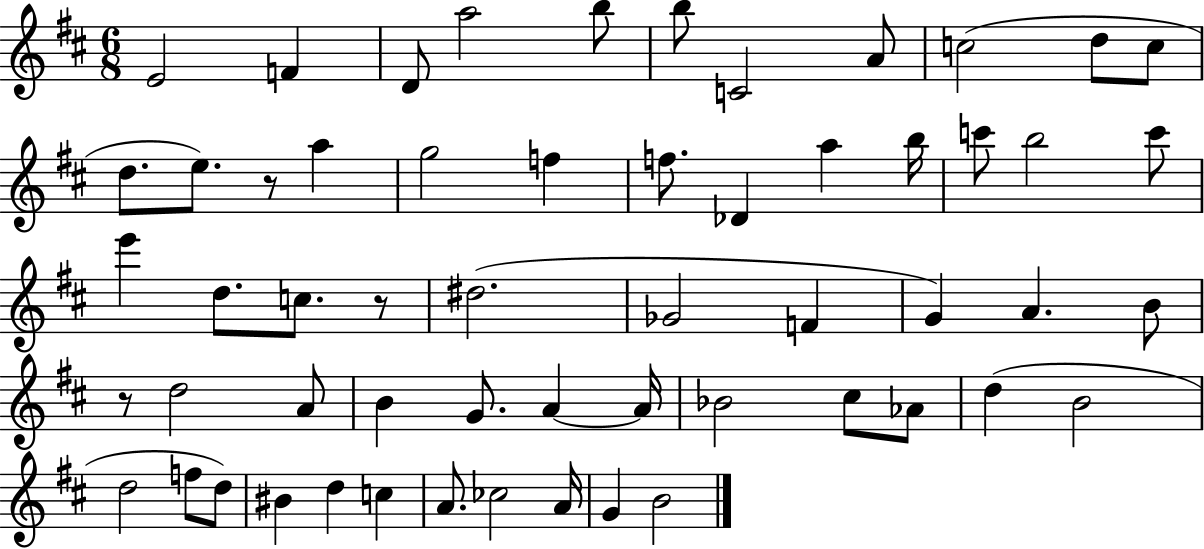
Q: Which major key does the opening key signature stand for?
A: D major